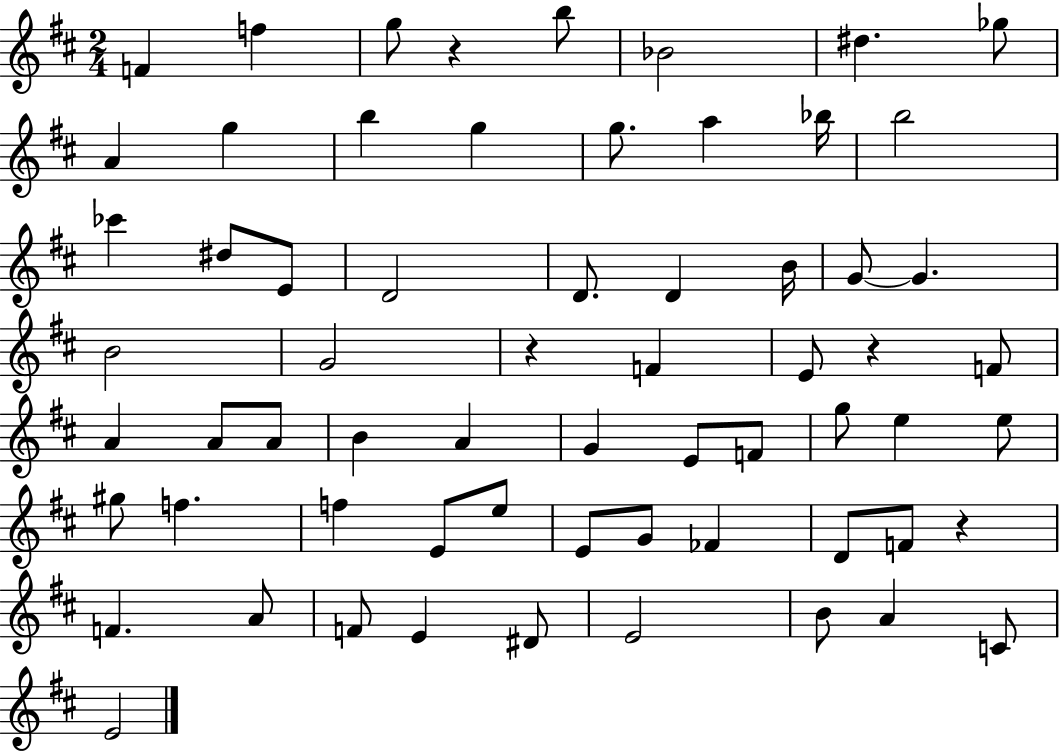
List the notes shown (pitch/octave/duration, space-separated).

F4/q F5/q G5/e R/q B5/e Bb4/h D#5/q. Gb5/e A4/q G5/q B5/q G5/q G5/e. A5/q Bb5/s B5/h Cb6/q D#5/e E4/e D4/h D4/e. D4/q B4/s G4/e G4/q. B4/h G4/h R/q F4/q E4/e R/q F4/e A4/q A4/e A4/e B4/q A4/q G4/q E4/e F4/e G5/e E5/q E5/e G#5/e F5/q. F5/q E4/e E5/e E4/e G4/e Fb4/q D4/e F4/e R/q F4/q. A4/e F4/e E4/q D#4/e E4/h B4/e A4/q C4/e E4/h